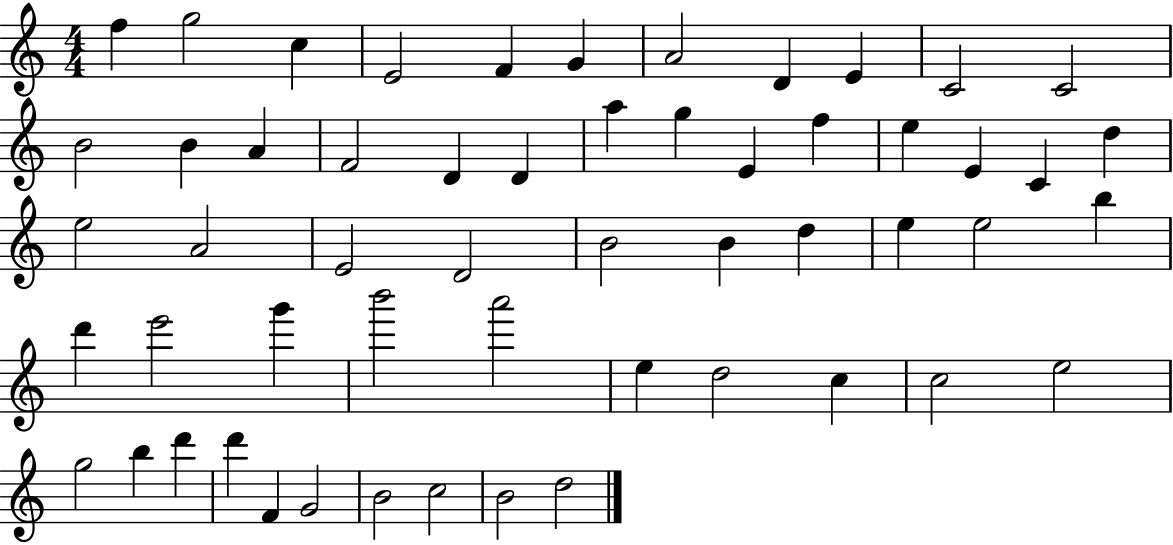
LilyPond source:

{
  \clef treble
  \numericTimeSignature
  \time 4/4
  \key c \major
  f''4 g''2 c''4 | e'2 f'4 g'4 | a'2 d'4 e'4 | c'2 c'2 | \break b'2 b'4 a'4 | f'2 d'4 d'4 | a''4 g''4 e'4 f''4 | e''4 e'4 c'4 d''4 | \break e''2 a'2 | e'2 d'2 | b'2 b'4 d''4 | e''4 e''2 b''4 | \break d'''4 e'''2 g'''4 | b'''2 a'''2 | e''4 d''2 c''4 | c''2 e''2 | \break g''2 b''4 d'''4 | d'''4 f'4 g'2 | b'2 c''2 | b'2 d''2 | \break \bar "|."
}